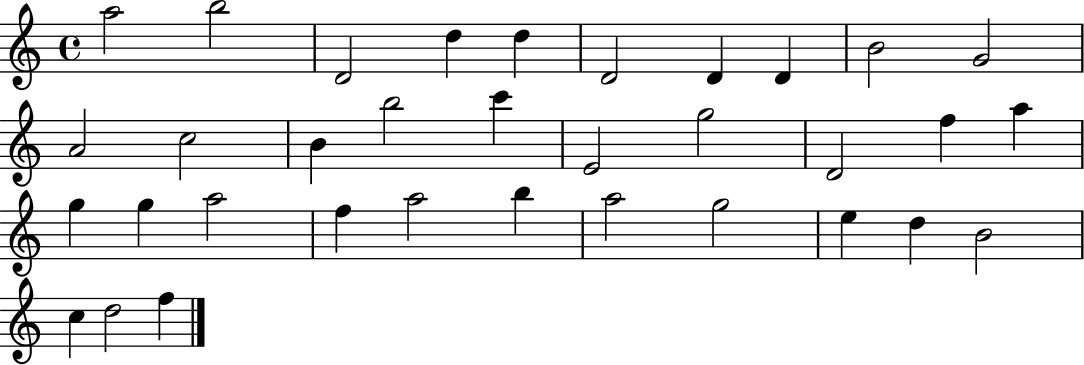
A5/h B5/h D4/h D5/q D5/q D4/h D4/q D4/q B4/h G4/h A4/h C5/h B4/q B5/h C6/q E4/h G5/h D4/h F5/q A5/q G5/q G5/q A5/h F5/q A5/h B5/q A5/h G5/h E5/q D5/q B4/h C5/q D5/h F5/q